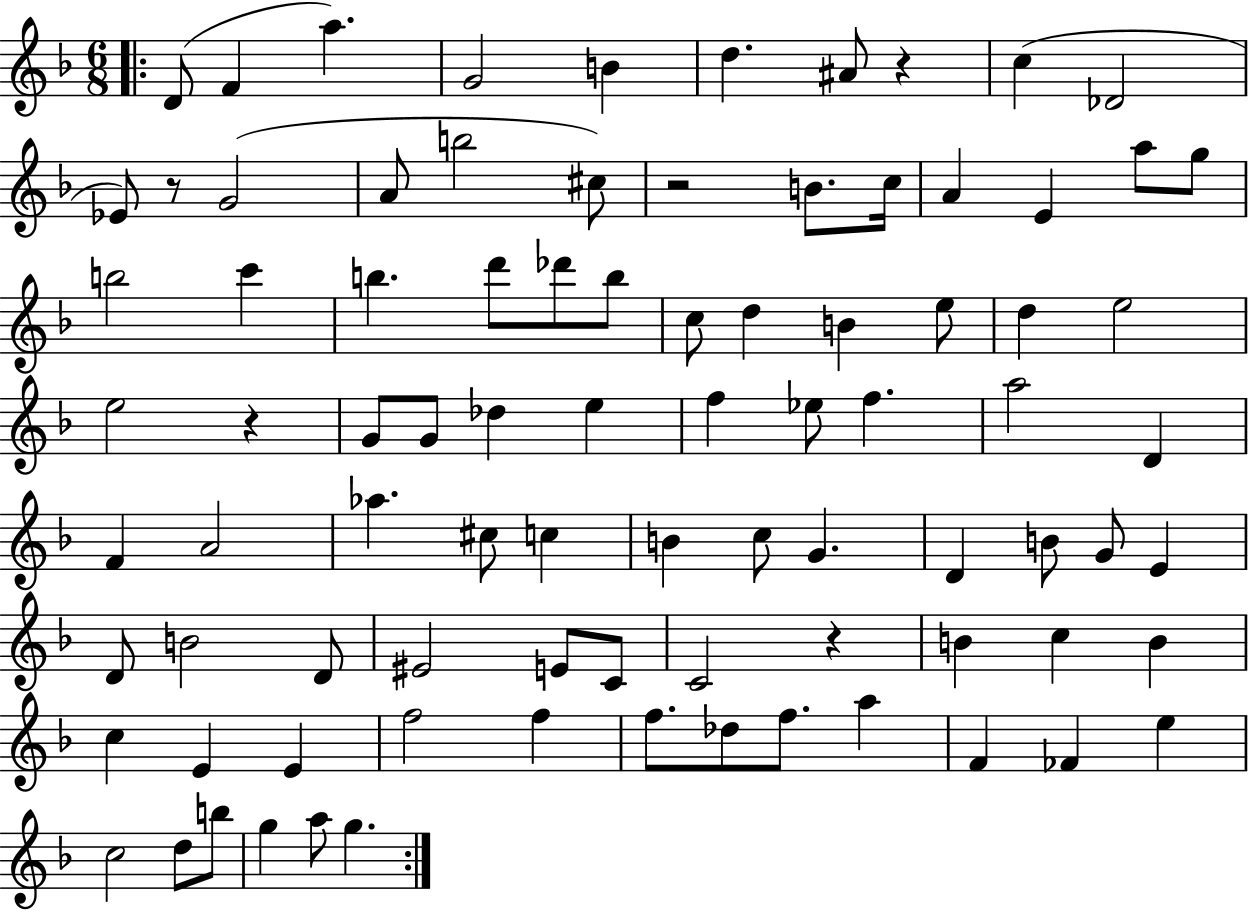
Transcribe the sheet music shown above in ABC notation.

X:1
T:
M:6/8
L:1/8
K:F
|: (D F2 a3) | G4 =B2 | d3 ^A z2 | (c2 _D4 |
_E) z (G4 | A =b4 ^c) | z4 =B3/2 c/2 | A2 E2 a g |
=b4 c'2 | =b3 d' _d' =b | c d2 =B2 e | d2 e4 |
e4 z2 | G G _d2 e2 | f2 _e f3 | a4 D2 |
F2 A4 | _a3 ^c =c2 | =B2 c G3 | D2 =B G E2 |
D =B4 D | ^E4 =E C | C4 z2 | =B2 c2 =B2 |
c2 E2 E2 | f4 f2 | f3/2 _d f3/2 a2 | F2 _F2 e2 |
c4 d =b | g2 a g3 :|